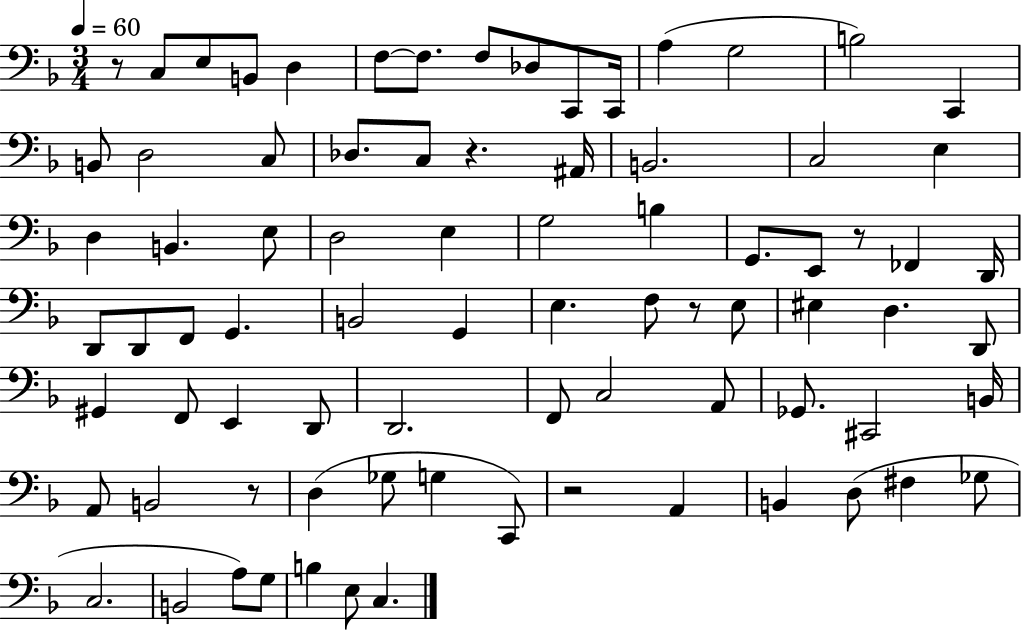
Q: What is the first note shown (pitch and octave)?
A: C3